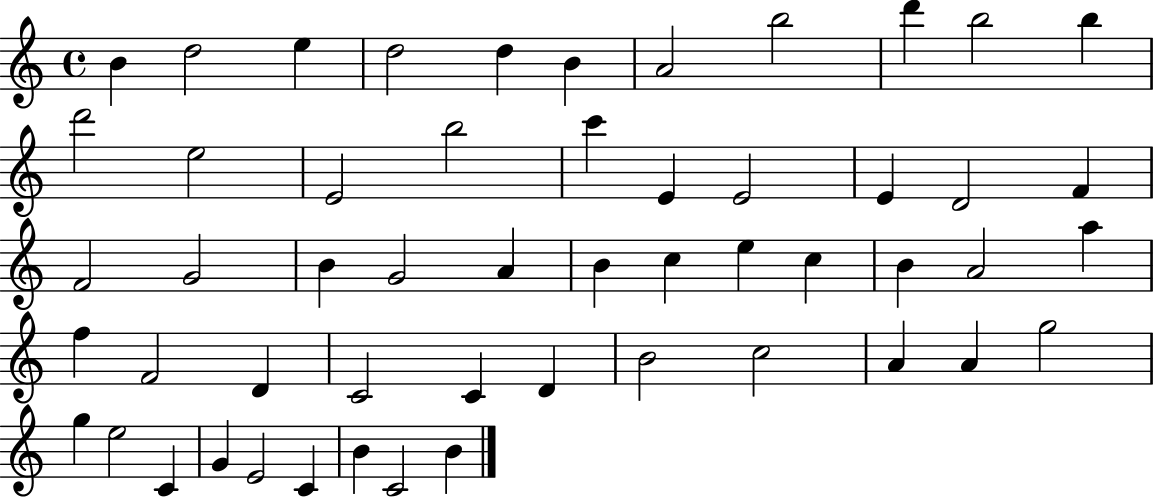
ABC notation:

X:1
T:
M:C
L:1/8
K:C
B2 d4 e2 | d4 d2 B2 | A4 b4 | d'2 b4 b2 |
d'4 e4 | E4 b4 | c'2 E2 E4 | E2 D4 F2 |
F4 G4 | B2 G4 A2 | B2 c2 e2 c2 | B2 A4 a2 |
f2 F4 D2 | C4 C2 D2 | B4 c4 | A2 A2 g4 |
g2 e4 C2 | G2 E4 C2 | B2 C4 B2 |]